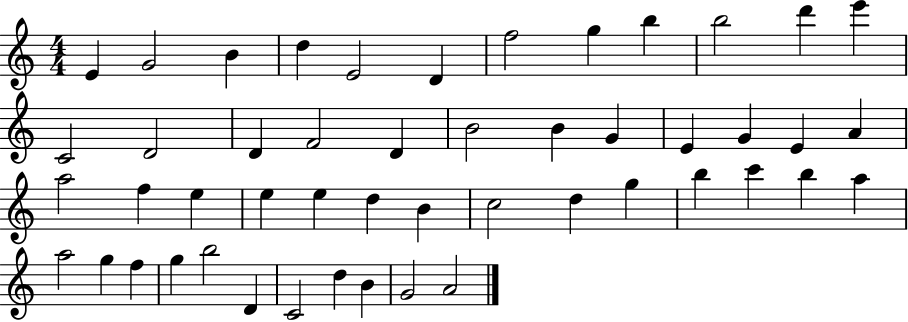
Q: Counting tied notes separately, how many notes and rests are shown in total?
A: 49